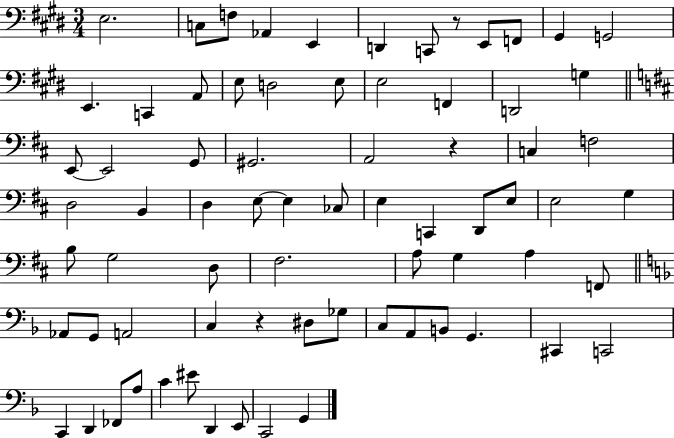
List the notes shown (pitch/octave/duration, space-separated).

E3/h. C3/e F3/e Ab2/q E2/q D2/q C2/e R/e E2/e F2/e G#2/q G2/h E2/q. C2/q A2/e E3/e D3/h E3/e E3/h F2/q D2/h G3/q E2/e E2/h G2/e G#2/h. A2/h R/q C3/q F3/h D3/h B2/q D3/q E3/e E3/q Cb3/e E3/q C2/q D2/e E3/e E3/h G3/q B3/e G3/h D3/e F#3/h. A3/e G3/q A3/q F2/e Ab2/e G2/e A2/h C3/q R/q D#3/e Gb3/e C3/e A2/e B2/e G2/q. C#2/q C2/h C2/q D2/q Fb2/e A3/e C4/q E#4/e D2/q E2/e C2/h G2/q